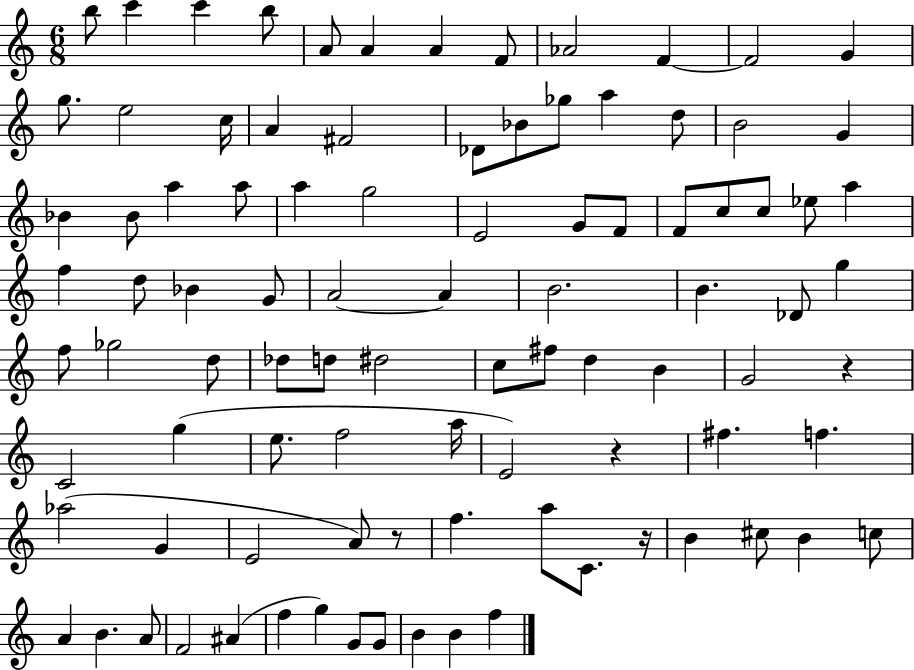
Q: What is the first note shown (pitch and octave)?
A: B5